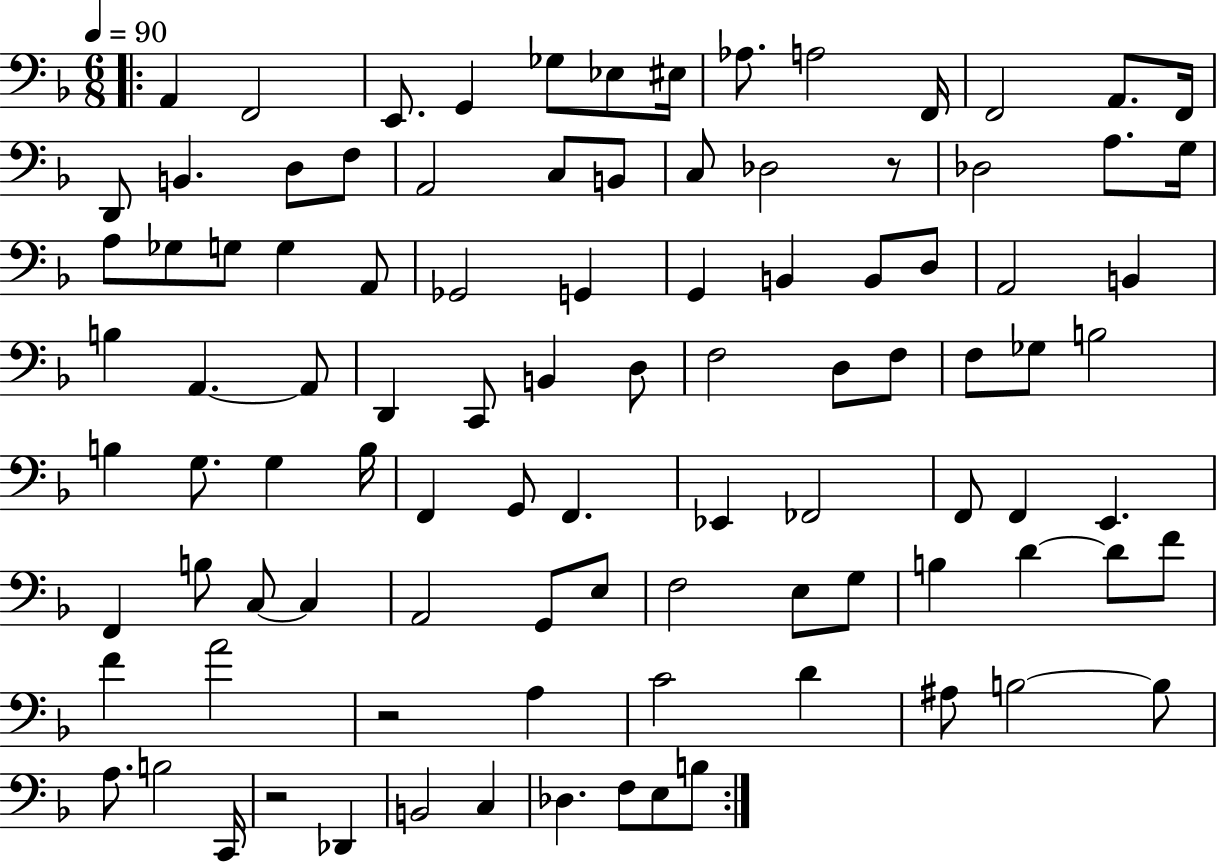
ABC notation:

X:1
T:
M:6/8
L:1/8
Q:1/4=90
K:F clef=bass
|: A,,2 F,,4 | E,,3/2 G,,2 _G, _E, ^E,/2 | _A,3/2 =A,4 F,,/2 | F,,4 A,,3/2 F,,/2 |
D,, =B,,3 D, F, | A,,4 C, =B,, | C, _D,4 z | _D,4 A,3/2 G,/2 |
A, _G, =G, =G,2 A,, | _G,,4 =G,,2 | G,,2 =B,,2 =B,, D, | A,,4 =B,,2 |
=B,2 A,,3- A,, | D,,2 C,, =B,,2 D, | F,4 D, F, | F, _G, =B,4 |
=B,2 G,3/2 G,2 =B,/2 | F,,2 G,, F,,3 | _E,,2 _F,,4 | F,, F,,2 E,,3 |
F,,2 =B, C,- C,2 | A,,4 G,, E, | F,4 E, G, | =B,2 D2- D F |
F2 A4 | z4 A,2 | C4 D2 | ^A, =B,4- =B, |
A,3/2 =B,4 C,,/2 | z4 _D,,2 | =B,,4 C,2 | _D,3 F, E, =B, :|